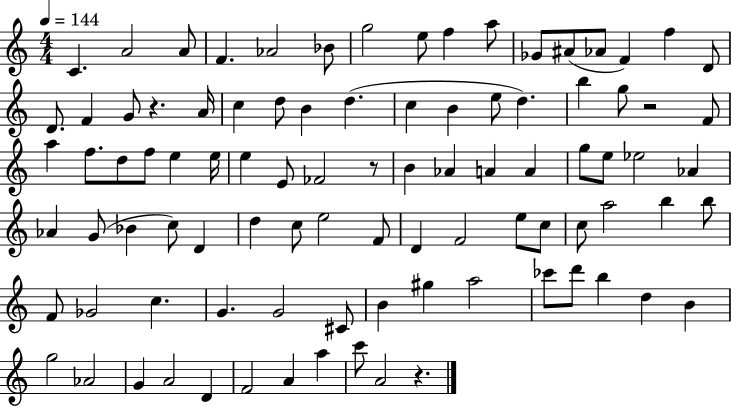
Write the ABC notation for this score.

X:1
T:
M:4/4
L:1/8
Q:1/4=144
K:C
C3 A4 A | F3 _A4 _B | g4 e f2 a | _G (^A _A F2) f2 D |
D3/2 F2 G z3 A/2 | c2 d B2 (d3 | c2 B2 e d3) | b2 g z4 F |
a2 f3/2 d f e2 e/2 | e2 E _F4 z | B2 _A2 =A2 =A2 | g e _e4 _A2 |
_A2 (G _B2 c) D2 | d2 c e4 F | D2 F4 e c | c a4 b2 b |
F _G4 c3 | G3 G4 ^C | B2 ^g2 a4 | _c' d' b2 d2 B2 |
g4 _A4 | G2 A4 D2 | F4 A2 a2 | c' A4 z3 |]